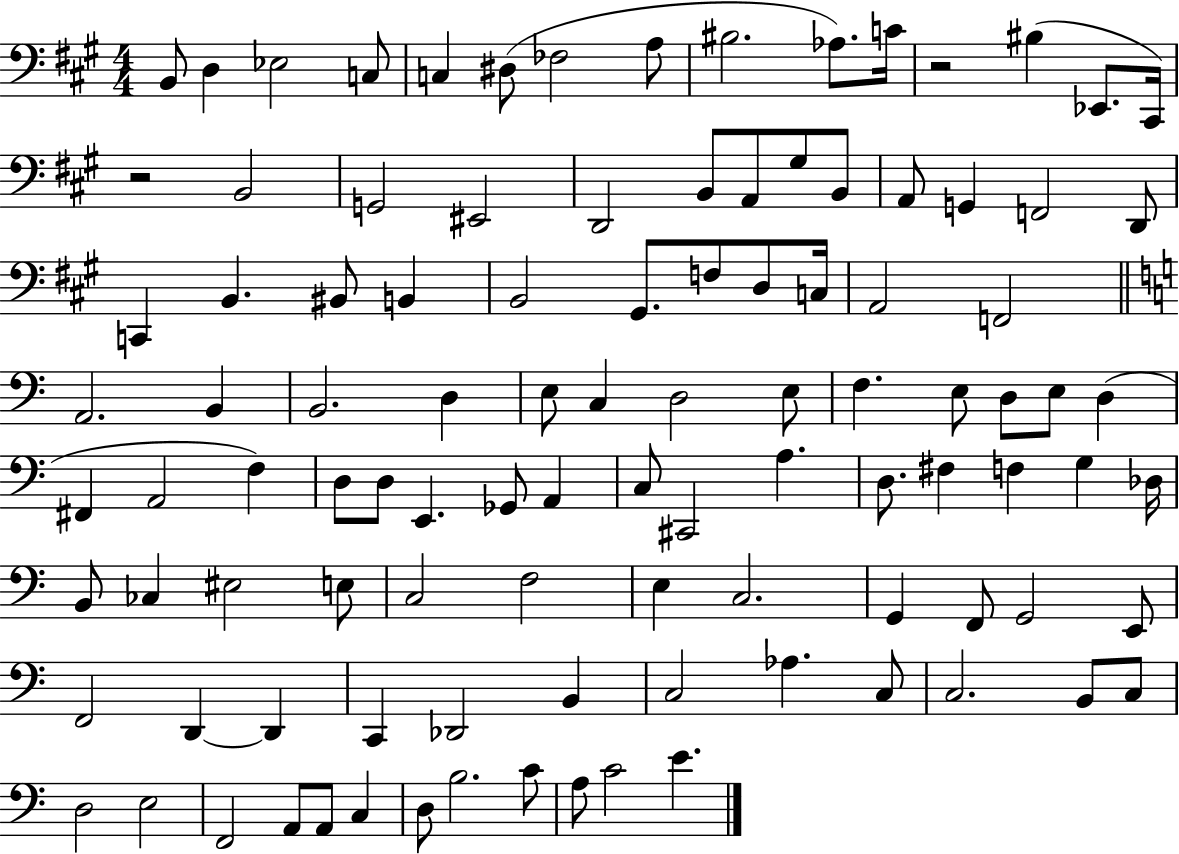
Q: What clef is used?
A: bass